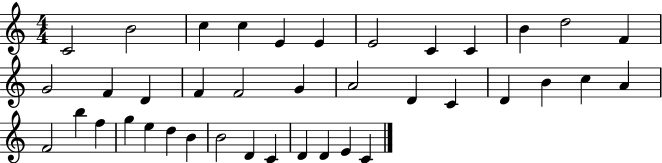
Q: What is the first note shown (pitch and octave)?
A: C4